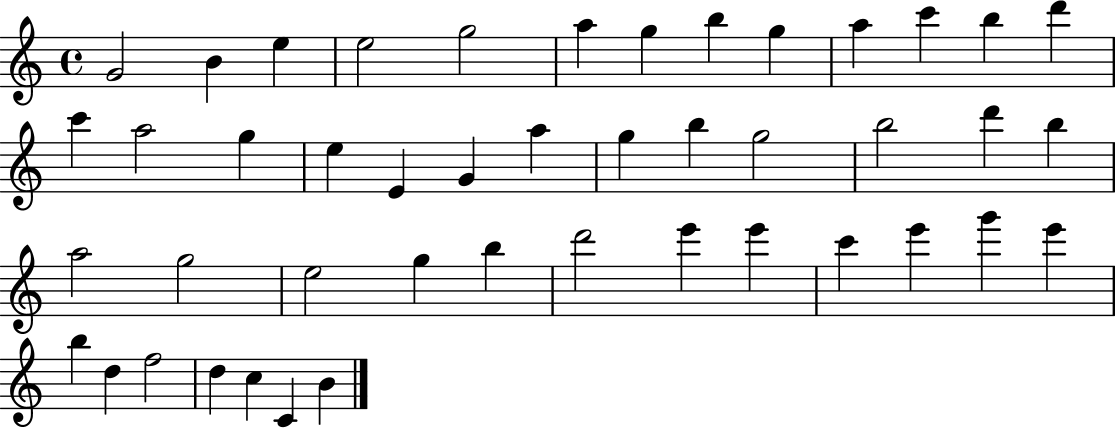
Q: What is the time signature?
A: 4/4